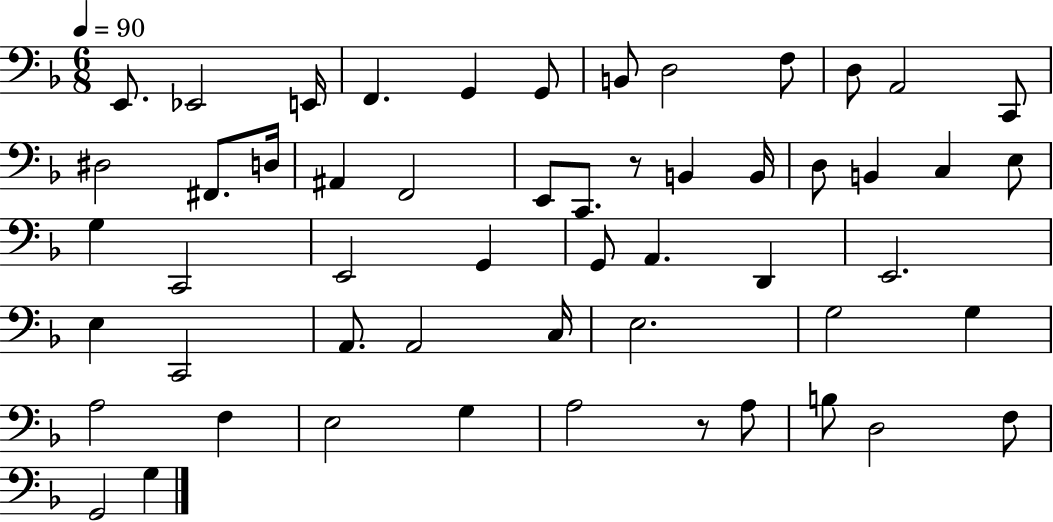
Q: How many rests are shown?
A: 2